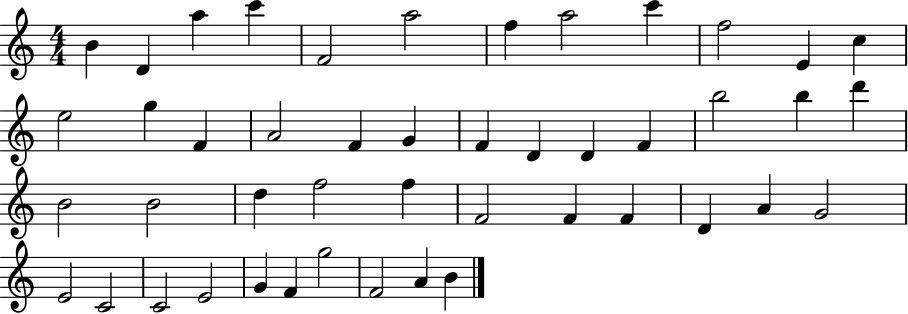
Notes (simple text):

B4/q D4/q A5/q C6/q F4/h A5/h F5/q A5/h C6/q F5/h E4/q C5/q E5/h G5/q F4/q A4/h F4/q G4/q F4/q D4/q D4/q F4/q B5/h B5/q D6/q B4/h B4/h D5/q F5/h F5/q F4/h F4/q F4/q D4/q A4/q G4/h E4/h C4/h C4/h E4/h G4/q F4/q G5/h F4/h A4/q B4/q